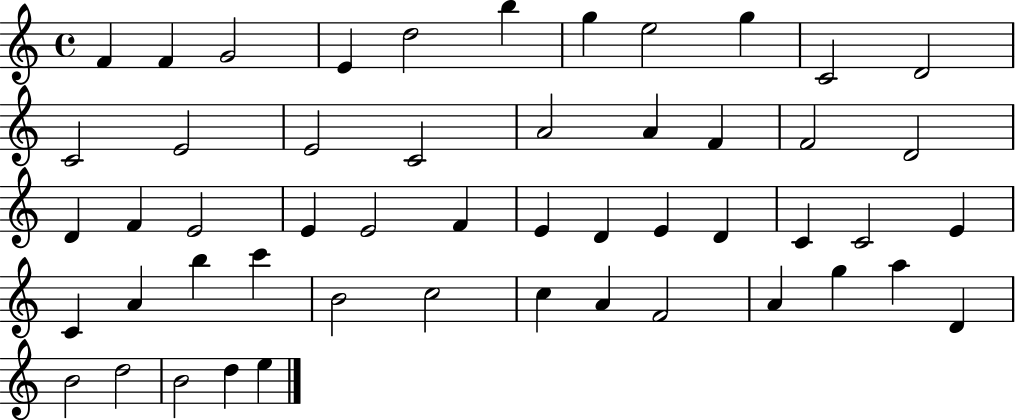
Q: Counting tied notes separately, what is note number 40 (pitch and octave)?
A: C5